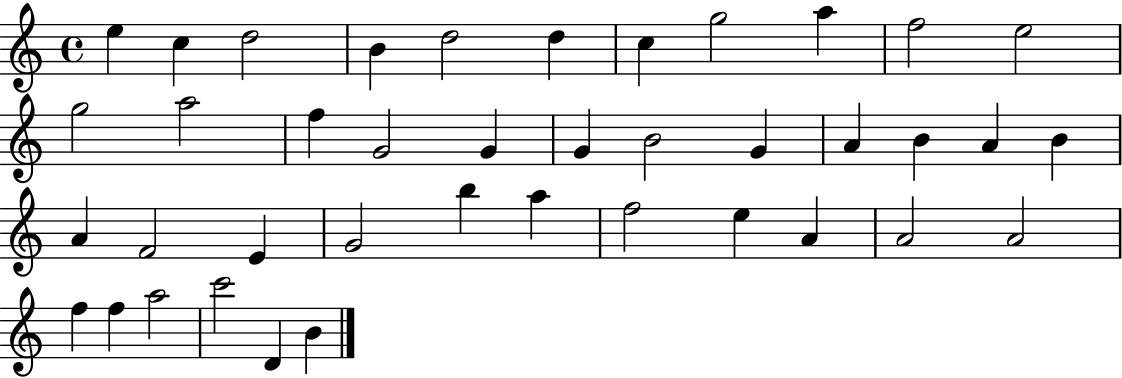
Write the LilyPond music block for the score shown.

{
  \clef treble
  \time 4/4
  \defaultTimeSignature
  \key c \major
  e''4 c''4 d''2 | b'4 d''2 d''4 | c''4 g''2 a''4 | f''2 e''2 | \break g''2 a''2 | f''4 g'2 g'4 | g'4 b'2 g'4 | a'4 b'4 a'4 b'4 | \break a'4 f'2 e'4 | g'2 b''4 a''4 | f''2 e''4 a'4 | a'2 a'2 | \break f''4 f''4 a''2 | c'''2 d'4 b'4 | \bar "|."
}